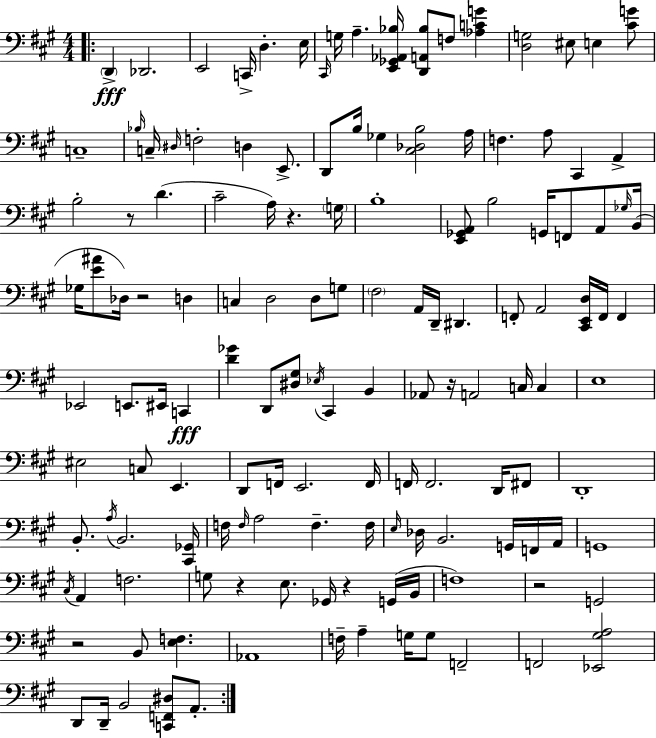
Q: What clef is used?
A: bass